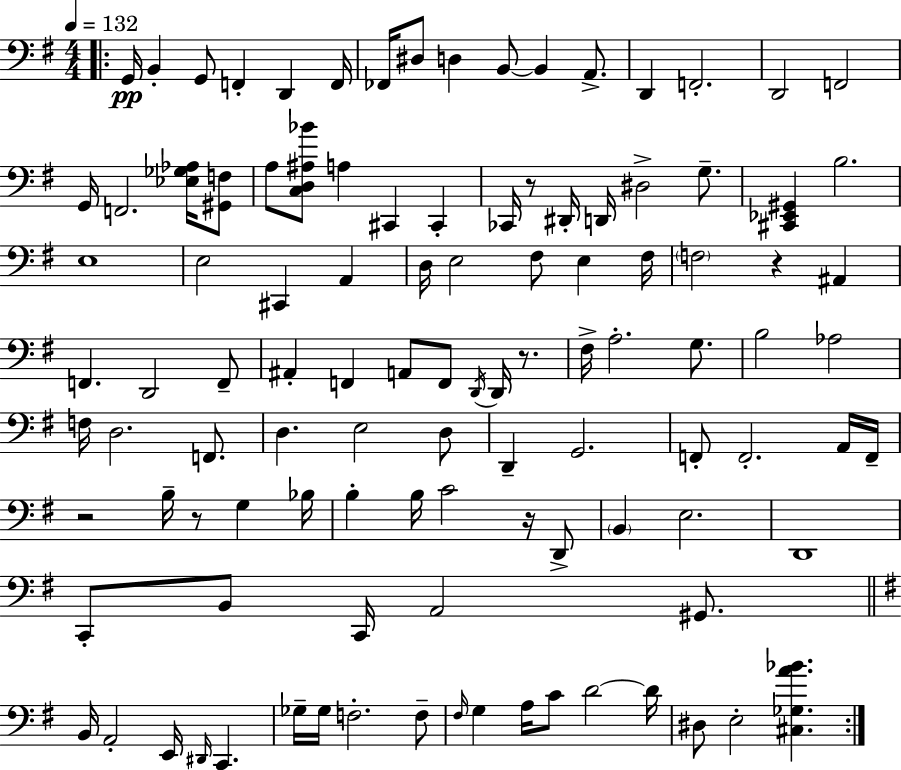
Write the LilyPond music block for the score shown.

{
  \clef bass
  \numericTimeSignature
  \time 4/4
  \key e \minor
  \tempo 4 = 132
  \repeat volta 2 { \bar ".|:" g,16\pp b,4-. g,8 f,4-. d,4 f,16 | fes,16 dis8 d4 b,8~ b,4 a,8.-> | d,4 f,2.-. | d,2 f,2 | \break g,16 f,2. <ees ges aes>16 <gis, f>8 | a8 <c d ais bes'>8 a4 cis,4 cis,4-. | ces,16 r8 dis,16-. d,16 dis2-> g8.-- | <cis, ees, gis,>4 b2. | \break e1 | e2 cis,4 a,4 | d16 e2 fis8 e4 fis16 | \parenthesize f2 r4 ais,4 | \break f,4. d,2 f,8-- | ais,4-. f,4 a,8 f,8 \acciaccatura { d,16 } d,16 r8. | fis16-> a2.-. g8. | b2 aes2 | \break f16 d2. f,8. | d4. e2 d8 | d,4-- g,2. | f,8-. f,2.-. a,16 f,16-- | \break r2 b16-- r8 g4 bes16 | b4-. b16 c'2 r16 d,8-> | \parenthesize b,4 e2. | d,1 | \break c,8-. b,8 c,16 a,2 gis,8. | \bar "||" \break \key e \minor b,16 a,2-. e,16 \grace { dis,16 } c,4. | ges16-- ges16 f2.-. f8-- | \grace { fis16 } g4 a16 c'8 d'2~ d'16 | dis8 e2-. <cis ges a' bes'>4. | \break }
}